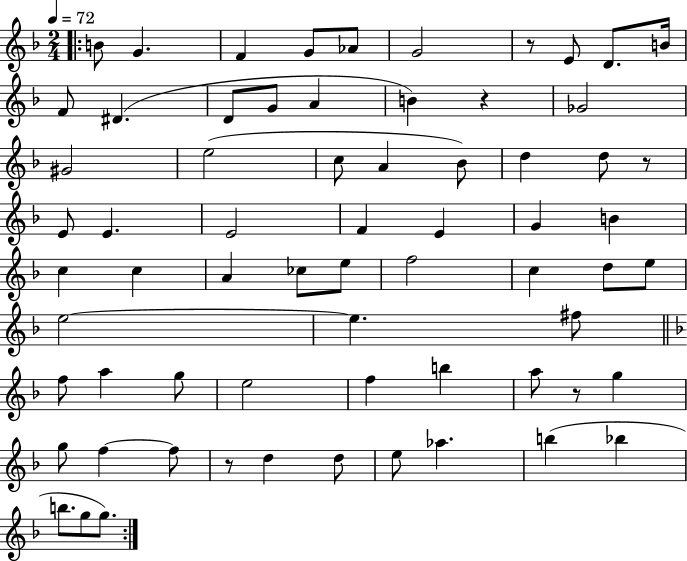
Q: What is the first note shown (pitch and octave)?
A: B4